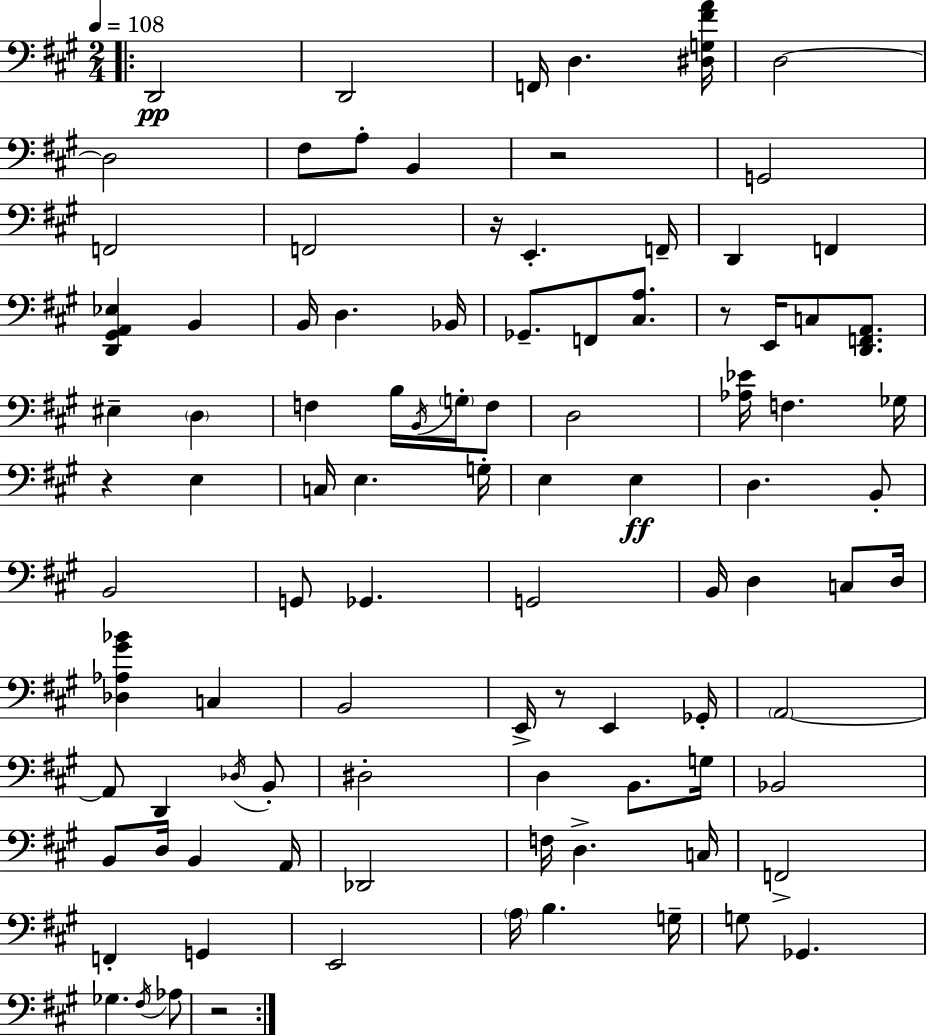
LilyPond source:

{
  \clef bass
  \numericTimeSignature
  \time 2/4
  \key a \major
  \tempo 4 = 108
  \repeat volta 2 { \bar ".|:" d,2\pp | d,2 | f,16 d4. <dis g fis' a'>16 | d2~ | \break d2 | fis8 a8-. b,4 | r2 | g,2 | \break f,2 | f,2 | r16 e,4.-. f,16-- | d,4 f,4 | \break <d, gis, a, ees>4 b,4 | b,16 d4. bes,16 | ges,8.-- f,8 <cis a>8. | r8 e,16 c8 <d, f, a,>8. | \break eis4-- \parenthesize d4 | f4 b16 \acciaccatura { b,16 } \parenthesize g16-. f8 | d2 | <aes ees'>16 f4. ges16 | \break r4 e4 | c16 e4. g16-. | e4 e4\ff | d4. b,8-. | \break b,2 | g,8 ges,4. | g,2 | b,16 d4 c8 d16 | \break <des aes gis' bes'>4 c4 | b,2 | e,16-> r8 e,4 ges,16-. | \parenthesize a,2~ | \break a,8 d,4 \acciaccatura { des16 } b,8-. | dis2-. | d4 b,8. g16 | bes,2 | \break b,8 d16 b,4 a,16 | des,2 | f16 d4.-> c16 | f,2-> | \break f,4-. g,4 | e,2 | \parenthesize a16 b4. g16-- | g8 ges,4. | \break ges4. \acciaccatura { fis16 } aes8 | r2 | }
}